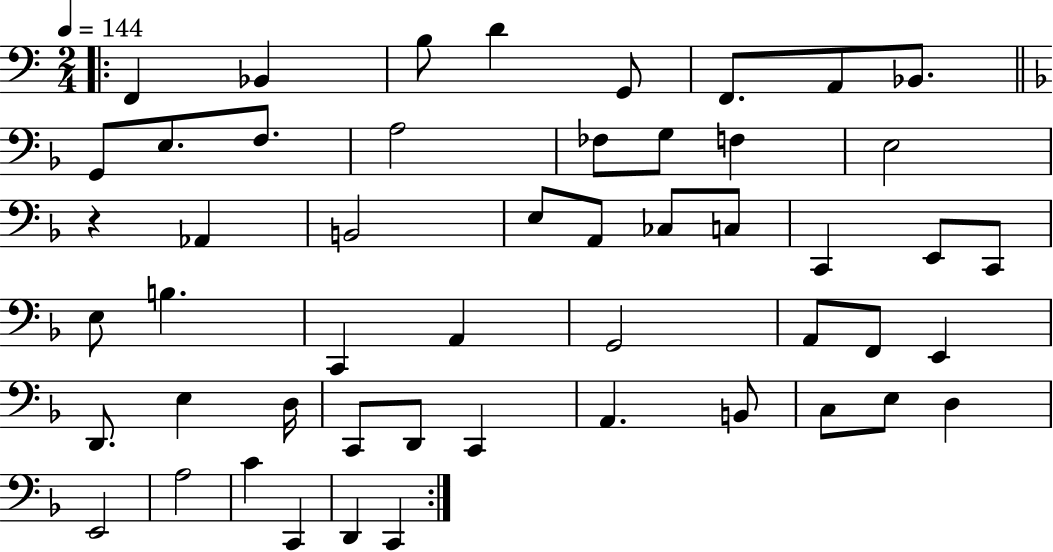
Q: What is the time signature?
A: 2/4